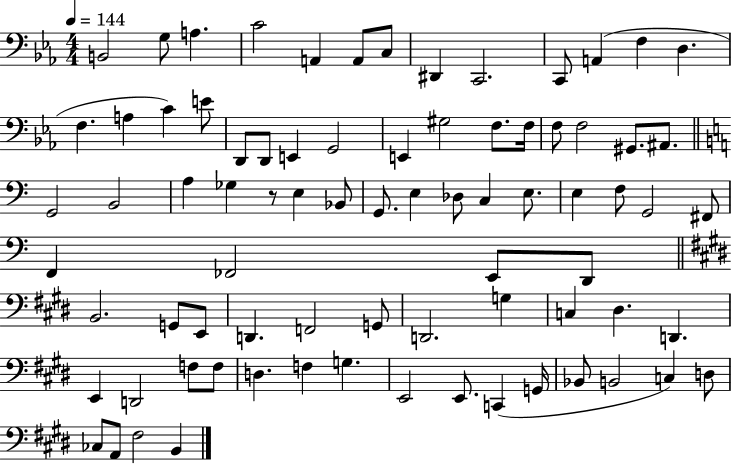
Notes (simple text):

B2/h G3/e A3/q. C4/h A2/q A2/e C3/e D#2/q C2/h. C2/e A2/q F3/q D3/q. F3/q. A3/q C4/q E4/e D2/e D2/e E2/q G2/h E2/q G#3/h F3/e. F3/s F3/e F3/h G#2/e. A#2/e. G2/h B2/h A3/q Gb3/q R/e E3/q Bb2/e G2/e. E3/q Db3/e C3/q E3/e. E3/q F3/e G2/h F#2/e F2/q Fb2/h E2/e D2/e B2/h. G2/e E2/e D2/q. F2/h G2/e D2/h. G3/q C3/q D#3/q. D2/q. E2/q D2/h F3/e F3/e D3/q. F3/q G3/q. E2/h E2/e. C2/q G2/s Bb2/e B2/h C3/q D3/e Cb3/e A2/e F#3/h B2/q